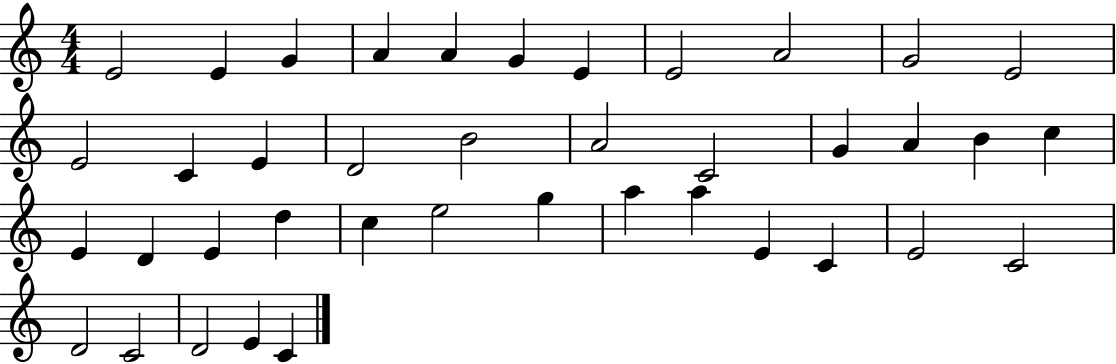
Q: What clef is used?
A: treble